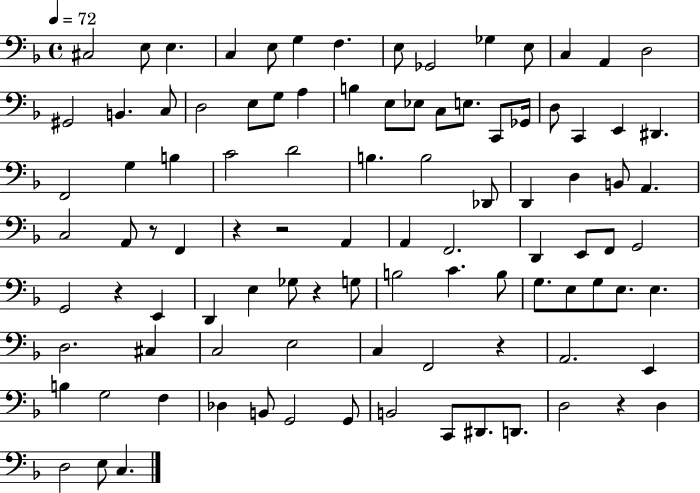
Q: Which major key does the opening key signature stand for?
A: F major